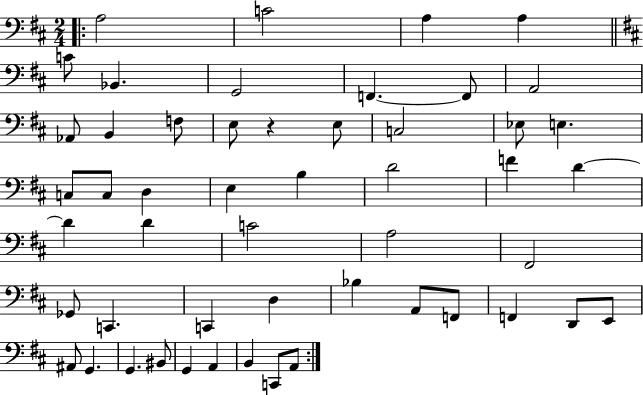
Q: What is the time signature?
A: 2/4